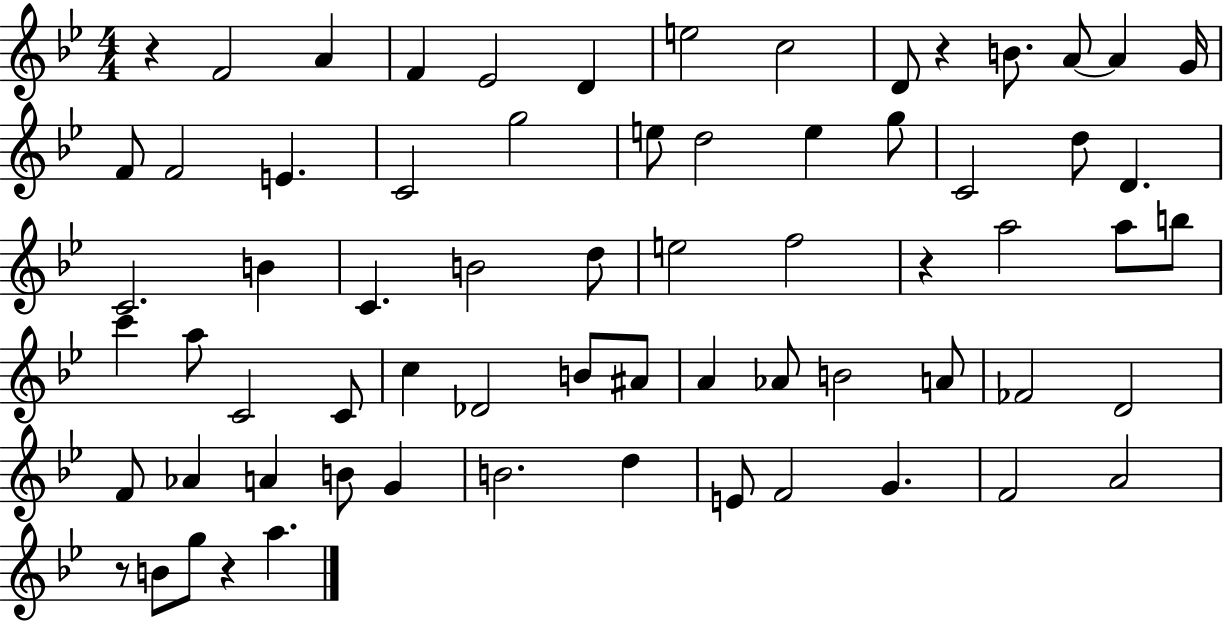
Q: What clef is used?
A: treble